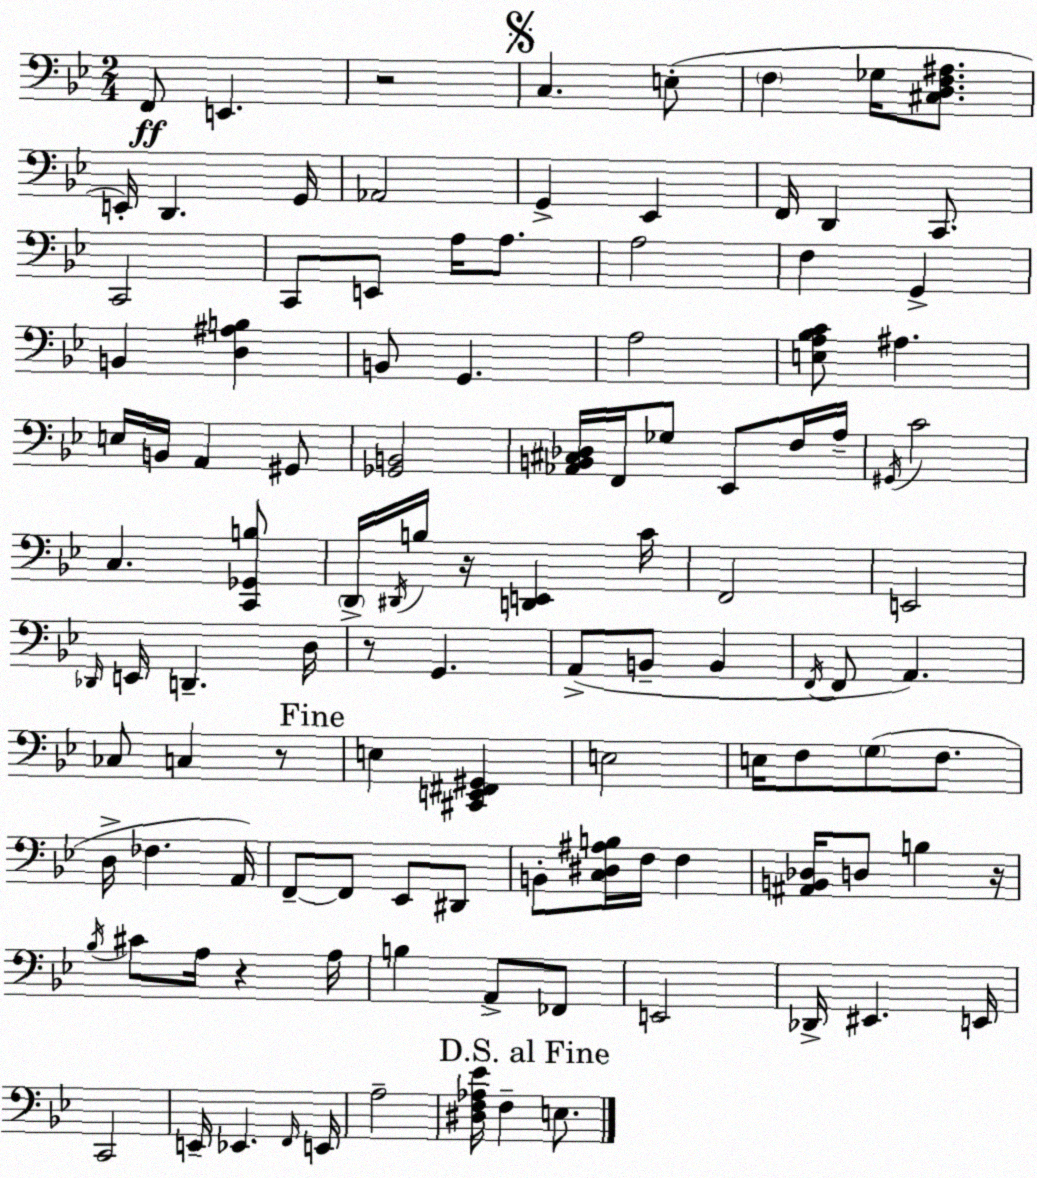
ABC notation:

X:1
T:
M:2/4
L:1/8
K:Gm clef=bass
!ff!F,, =E,,3 | z4 !segno!| C,3 (.=E, | F,2 _G,/2 [^C,D,F,^A,]3/2 |
.=E,,/2) D,,3 G,,/2 | _A,,4 | !accent!G,,2 E,,2 | F,,/2 D,,2 C,,3/2 |
C,,4 | C,, =E,, A,/2 A,3/2 | A,4 | F,2 !accent!G,,2 |
=B,,2 [D,^A,=B,]2 | =B,, G,,3 | A,4 | [=E,A,B,C] ^A,3 |
=E,/2 =B,,/2 A,,2 ^G,, | [_G,,=B,,]4 | [_A,,=B,,^C,_D,]/2 F,,/2 _G, E,, F,/2 !tenuto!=A,/2 | {/^G,,/2} C4 |
C,3 [C,,_G,,=B,] | !accent!D,,/2 {/^D,,/2} =B,/2 z/2 [=D,,=E,,]2 C/2 | F,,4 | =E,,4 |
{_D,,/2} =E,,/2 !tenuto!=D,,3 =D,/2 | z G,,3 | (!accent!A,, !tenuto!=B,, =B,,2 | {/F,,/2} F,, A,,3) |
_C, =C,2 z "^Fine"| =E,2 [^C,,=E,,^F,,^G,,]2 | =E,4 | =E,/2 F, (G, F,3/2 |
!accent!D,/2 _F,3 A,,/2) | !tenuto!F,,- F,, E,, ^D,, | .=B,, [C,^D,^A,=B,]/2 F,/2 F,2 | [^A,,=B,,_D,]/2 =D, =B,2 z/2 |
{/B,/2} ^C A,/2 z2 A,/2 | =B,2 !accent!A,, _F,, | =E,,4 | !accent!_D,,/2 ^E,,3 =E,,/2 |
C,,4 | !tenuto!=E,,/2 _E,,3 {F,,/2} =E,,/2 | !tenuto!A,4 | [^D,F,_A,E]/2 !tenuto!F,2 =E,3/2 "^D.S. al Fine"|]